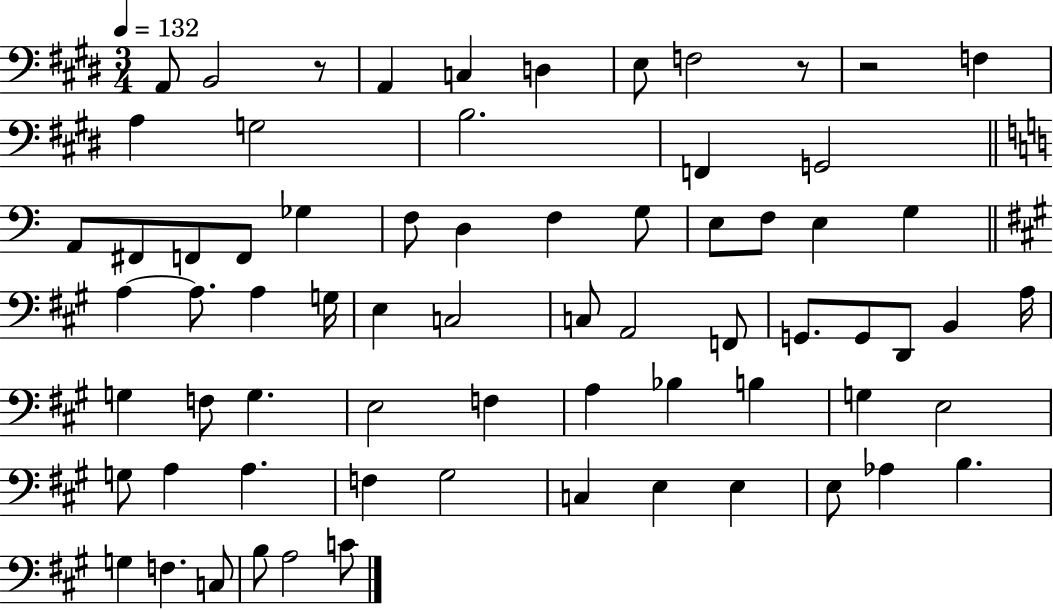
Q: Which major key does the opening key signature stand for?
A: E major